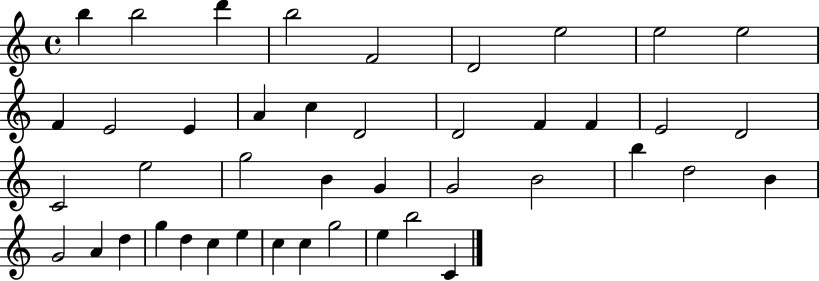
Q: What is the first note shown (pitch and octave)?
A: B5